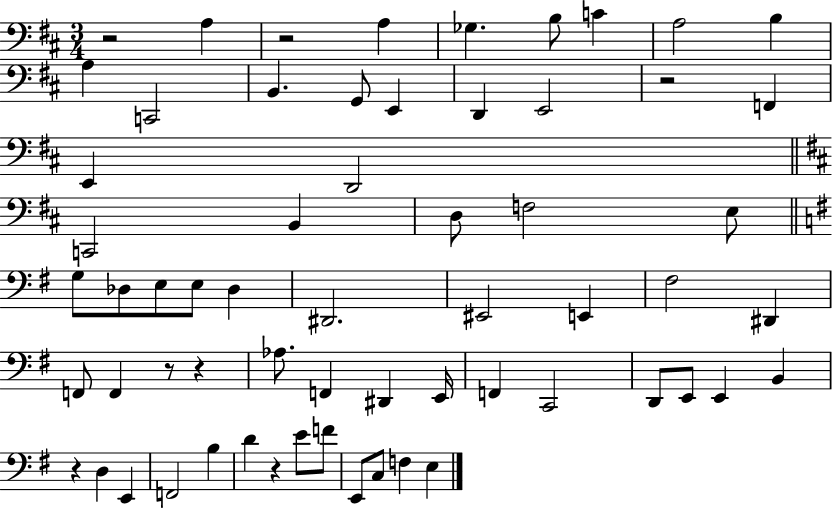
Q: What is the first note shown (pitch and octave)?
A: A3